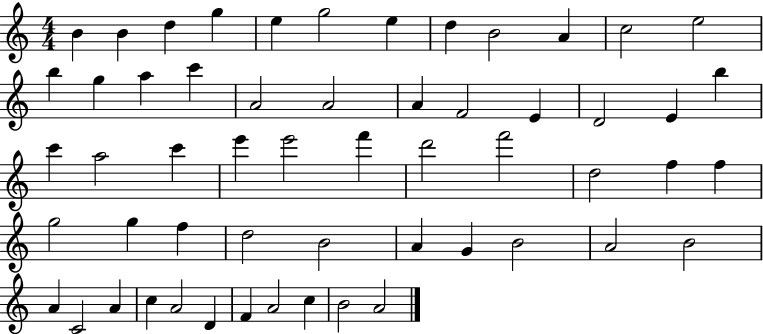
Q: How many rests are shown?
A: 0